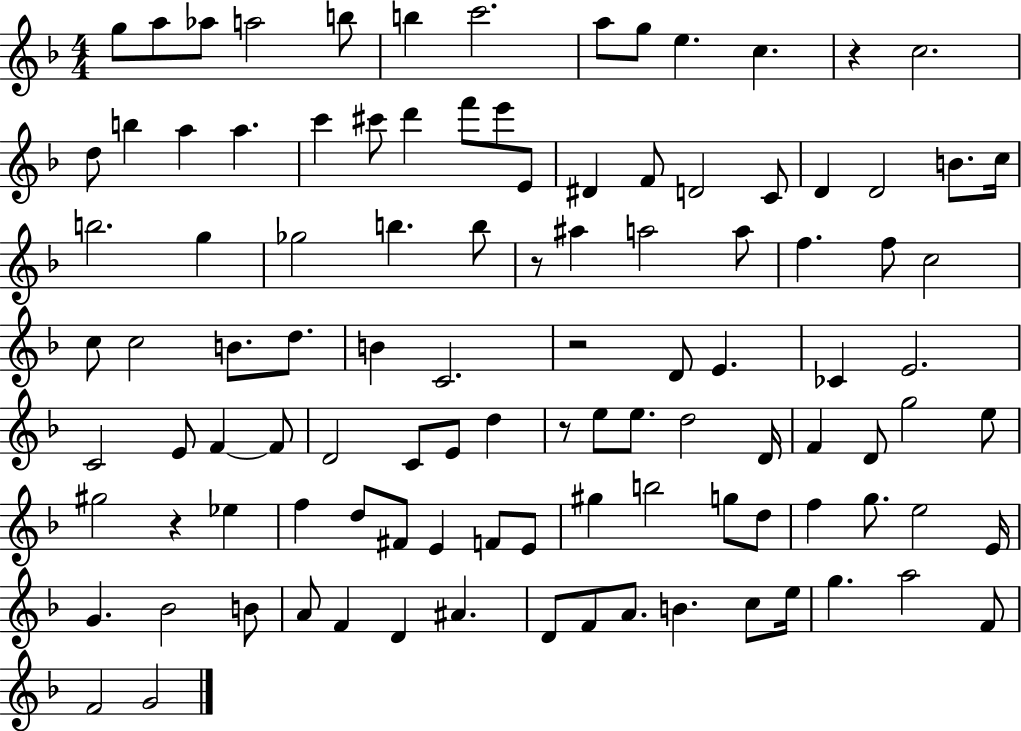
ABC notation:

X:1
T:
M:4/4
L:1/8
K:F
g a _a =a4 =b | =b2 c'6 | a g e3 c3 | z2 c6 |
d =b2 a2 a3 | c'2 ^c' d'2 f' e' E | ^D2 F =D4 C | D2 D4 =B3/2 c/2 |
=b6 g2 | _g4 =b3 =b | z ^a2 =a4 =a | f3 f c4 |
c c4 =B3/2 d3/2 | =B2 C6 | z4 D E3 | _C2 E6 |
C4 E F2- F | D4 C E d2 | z e e3/2 d4 D/2 | F2 D g4 e |
^g4 z2 _e2 | f2 d ^F E2 =F E | ^g2 =b4 =g d | f2 g3/2 e4 E/2 |
G3 B4 =B | A F2 D2 ^A3 | D F A3/2 =B3 c e/2 | g3 a4 F |
F4 G4 |]